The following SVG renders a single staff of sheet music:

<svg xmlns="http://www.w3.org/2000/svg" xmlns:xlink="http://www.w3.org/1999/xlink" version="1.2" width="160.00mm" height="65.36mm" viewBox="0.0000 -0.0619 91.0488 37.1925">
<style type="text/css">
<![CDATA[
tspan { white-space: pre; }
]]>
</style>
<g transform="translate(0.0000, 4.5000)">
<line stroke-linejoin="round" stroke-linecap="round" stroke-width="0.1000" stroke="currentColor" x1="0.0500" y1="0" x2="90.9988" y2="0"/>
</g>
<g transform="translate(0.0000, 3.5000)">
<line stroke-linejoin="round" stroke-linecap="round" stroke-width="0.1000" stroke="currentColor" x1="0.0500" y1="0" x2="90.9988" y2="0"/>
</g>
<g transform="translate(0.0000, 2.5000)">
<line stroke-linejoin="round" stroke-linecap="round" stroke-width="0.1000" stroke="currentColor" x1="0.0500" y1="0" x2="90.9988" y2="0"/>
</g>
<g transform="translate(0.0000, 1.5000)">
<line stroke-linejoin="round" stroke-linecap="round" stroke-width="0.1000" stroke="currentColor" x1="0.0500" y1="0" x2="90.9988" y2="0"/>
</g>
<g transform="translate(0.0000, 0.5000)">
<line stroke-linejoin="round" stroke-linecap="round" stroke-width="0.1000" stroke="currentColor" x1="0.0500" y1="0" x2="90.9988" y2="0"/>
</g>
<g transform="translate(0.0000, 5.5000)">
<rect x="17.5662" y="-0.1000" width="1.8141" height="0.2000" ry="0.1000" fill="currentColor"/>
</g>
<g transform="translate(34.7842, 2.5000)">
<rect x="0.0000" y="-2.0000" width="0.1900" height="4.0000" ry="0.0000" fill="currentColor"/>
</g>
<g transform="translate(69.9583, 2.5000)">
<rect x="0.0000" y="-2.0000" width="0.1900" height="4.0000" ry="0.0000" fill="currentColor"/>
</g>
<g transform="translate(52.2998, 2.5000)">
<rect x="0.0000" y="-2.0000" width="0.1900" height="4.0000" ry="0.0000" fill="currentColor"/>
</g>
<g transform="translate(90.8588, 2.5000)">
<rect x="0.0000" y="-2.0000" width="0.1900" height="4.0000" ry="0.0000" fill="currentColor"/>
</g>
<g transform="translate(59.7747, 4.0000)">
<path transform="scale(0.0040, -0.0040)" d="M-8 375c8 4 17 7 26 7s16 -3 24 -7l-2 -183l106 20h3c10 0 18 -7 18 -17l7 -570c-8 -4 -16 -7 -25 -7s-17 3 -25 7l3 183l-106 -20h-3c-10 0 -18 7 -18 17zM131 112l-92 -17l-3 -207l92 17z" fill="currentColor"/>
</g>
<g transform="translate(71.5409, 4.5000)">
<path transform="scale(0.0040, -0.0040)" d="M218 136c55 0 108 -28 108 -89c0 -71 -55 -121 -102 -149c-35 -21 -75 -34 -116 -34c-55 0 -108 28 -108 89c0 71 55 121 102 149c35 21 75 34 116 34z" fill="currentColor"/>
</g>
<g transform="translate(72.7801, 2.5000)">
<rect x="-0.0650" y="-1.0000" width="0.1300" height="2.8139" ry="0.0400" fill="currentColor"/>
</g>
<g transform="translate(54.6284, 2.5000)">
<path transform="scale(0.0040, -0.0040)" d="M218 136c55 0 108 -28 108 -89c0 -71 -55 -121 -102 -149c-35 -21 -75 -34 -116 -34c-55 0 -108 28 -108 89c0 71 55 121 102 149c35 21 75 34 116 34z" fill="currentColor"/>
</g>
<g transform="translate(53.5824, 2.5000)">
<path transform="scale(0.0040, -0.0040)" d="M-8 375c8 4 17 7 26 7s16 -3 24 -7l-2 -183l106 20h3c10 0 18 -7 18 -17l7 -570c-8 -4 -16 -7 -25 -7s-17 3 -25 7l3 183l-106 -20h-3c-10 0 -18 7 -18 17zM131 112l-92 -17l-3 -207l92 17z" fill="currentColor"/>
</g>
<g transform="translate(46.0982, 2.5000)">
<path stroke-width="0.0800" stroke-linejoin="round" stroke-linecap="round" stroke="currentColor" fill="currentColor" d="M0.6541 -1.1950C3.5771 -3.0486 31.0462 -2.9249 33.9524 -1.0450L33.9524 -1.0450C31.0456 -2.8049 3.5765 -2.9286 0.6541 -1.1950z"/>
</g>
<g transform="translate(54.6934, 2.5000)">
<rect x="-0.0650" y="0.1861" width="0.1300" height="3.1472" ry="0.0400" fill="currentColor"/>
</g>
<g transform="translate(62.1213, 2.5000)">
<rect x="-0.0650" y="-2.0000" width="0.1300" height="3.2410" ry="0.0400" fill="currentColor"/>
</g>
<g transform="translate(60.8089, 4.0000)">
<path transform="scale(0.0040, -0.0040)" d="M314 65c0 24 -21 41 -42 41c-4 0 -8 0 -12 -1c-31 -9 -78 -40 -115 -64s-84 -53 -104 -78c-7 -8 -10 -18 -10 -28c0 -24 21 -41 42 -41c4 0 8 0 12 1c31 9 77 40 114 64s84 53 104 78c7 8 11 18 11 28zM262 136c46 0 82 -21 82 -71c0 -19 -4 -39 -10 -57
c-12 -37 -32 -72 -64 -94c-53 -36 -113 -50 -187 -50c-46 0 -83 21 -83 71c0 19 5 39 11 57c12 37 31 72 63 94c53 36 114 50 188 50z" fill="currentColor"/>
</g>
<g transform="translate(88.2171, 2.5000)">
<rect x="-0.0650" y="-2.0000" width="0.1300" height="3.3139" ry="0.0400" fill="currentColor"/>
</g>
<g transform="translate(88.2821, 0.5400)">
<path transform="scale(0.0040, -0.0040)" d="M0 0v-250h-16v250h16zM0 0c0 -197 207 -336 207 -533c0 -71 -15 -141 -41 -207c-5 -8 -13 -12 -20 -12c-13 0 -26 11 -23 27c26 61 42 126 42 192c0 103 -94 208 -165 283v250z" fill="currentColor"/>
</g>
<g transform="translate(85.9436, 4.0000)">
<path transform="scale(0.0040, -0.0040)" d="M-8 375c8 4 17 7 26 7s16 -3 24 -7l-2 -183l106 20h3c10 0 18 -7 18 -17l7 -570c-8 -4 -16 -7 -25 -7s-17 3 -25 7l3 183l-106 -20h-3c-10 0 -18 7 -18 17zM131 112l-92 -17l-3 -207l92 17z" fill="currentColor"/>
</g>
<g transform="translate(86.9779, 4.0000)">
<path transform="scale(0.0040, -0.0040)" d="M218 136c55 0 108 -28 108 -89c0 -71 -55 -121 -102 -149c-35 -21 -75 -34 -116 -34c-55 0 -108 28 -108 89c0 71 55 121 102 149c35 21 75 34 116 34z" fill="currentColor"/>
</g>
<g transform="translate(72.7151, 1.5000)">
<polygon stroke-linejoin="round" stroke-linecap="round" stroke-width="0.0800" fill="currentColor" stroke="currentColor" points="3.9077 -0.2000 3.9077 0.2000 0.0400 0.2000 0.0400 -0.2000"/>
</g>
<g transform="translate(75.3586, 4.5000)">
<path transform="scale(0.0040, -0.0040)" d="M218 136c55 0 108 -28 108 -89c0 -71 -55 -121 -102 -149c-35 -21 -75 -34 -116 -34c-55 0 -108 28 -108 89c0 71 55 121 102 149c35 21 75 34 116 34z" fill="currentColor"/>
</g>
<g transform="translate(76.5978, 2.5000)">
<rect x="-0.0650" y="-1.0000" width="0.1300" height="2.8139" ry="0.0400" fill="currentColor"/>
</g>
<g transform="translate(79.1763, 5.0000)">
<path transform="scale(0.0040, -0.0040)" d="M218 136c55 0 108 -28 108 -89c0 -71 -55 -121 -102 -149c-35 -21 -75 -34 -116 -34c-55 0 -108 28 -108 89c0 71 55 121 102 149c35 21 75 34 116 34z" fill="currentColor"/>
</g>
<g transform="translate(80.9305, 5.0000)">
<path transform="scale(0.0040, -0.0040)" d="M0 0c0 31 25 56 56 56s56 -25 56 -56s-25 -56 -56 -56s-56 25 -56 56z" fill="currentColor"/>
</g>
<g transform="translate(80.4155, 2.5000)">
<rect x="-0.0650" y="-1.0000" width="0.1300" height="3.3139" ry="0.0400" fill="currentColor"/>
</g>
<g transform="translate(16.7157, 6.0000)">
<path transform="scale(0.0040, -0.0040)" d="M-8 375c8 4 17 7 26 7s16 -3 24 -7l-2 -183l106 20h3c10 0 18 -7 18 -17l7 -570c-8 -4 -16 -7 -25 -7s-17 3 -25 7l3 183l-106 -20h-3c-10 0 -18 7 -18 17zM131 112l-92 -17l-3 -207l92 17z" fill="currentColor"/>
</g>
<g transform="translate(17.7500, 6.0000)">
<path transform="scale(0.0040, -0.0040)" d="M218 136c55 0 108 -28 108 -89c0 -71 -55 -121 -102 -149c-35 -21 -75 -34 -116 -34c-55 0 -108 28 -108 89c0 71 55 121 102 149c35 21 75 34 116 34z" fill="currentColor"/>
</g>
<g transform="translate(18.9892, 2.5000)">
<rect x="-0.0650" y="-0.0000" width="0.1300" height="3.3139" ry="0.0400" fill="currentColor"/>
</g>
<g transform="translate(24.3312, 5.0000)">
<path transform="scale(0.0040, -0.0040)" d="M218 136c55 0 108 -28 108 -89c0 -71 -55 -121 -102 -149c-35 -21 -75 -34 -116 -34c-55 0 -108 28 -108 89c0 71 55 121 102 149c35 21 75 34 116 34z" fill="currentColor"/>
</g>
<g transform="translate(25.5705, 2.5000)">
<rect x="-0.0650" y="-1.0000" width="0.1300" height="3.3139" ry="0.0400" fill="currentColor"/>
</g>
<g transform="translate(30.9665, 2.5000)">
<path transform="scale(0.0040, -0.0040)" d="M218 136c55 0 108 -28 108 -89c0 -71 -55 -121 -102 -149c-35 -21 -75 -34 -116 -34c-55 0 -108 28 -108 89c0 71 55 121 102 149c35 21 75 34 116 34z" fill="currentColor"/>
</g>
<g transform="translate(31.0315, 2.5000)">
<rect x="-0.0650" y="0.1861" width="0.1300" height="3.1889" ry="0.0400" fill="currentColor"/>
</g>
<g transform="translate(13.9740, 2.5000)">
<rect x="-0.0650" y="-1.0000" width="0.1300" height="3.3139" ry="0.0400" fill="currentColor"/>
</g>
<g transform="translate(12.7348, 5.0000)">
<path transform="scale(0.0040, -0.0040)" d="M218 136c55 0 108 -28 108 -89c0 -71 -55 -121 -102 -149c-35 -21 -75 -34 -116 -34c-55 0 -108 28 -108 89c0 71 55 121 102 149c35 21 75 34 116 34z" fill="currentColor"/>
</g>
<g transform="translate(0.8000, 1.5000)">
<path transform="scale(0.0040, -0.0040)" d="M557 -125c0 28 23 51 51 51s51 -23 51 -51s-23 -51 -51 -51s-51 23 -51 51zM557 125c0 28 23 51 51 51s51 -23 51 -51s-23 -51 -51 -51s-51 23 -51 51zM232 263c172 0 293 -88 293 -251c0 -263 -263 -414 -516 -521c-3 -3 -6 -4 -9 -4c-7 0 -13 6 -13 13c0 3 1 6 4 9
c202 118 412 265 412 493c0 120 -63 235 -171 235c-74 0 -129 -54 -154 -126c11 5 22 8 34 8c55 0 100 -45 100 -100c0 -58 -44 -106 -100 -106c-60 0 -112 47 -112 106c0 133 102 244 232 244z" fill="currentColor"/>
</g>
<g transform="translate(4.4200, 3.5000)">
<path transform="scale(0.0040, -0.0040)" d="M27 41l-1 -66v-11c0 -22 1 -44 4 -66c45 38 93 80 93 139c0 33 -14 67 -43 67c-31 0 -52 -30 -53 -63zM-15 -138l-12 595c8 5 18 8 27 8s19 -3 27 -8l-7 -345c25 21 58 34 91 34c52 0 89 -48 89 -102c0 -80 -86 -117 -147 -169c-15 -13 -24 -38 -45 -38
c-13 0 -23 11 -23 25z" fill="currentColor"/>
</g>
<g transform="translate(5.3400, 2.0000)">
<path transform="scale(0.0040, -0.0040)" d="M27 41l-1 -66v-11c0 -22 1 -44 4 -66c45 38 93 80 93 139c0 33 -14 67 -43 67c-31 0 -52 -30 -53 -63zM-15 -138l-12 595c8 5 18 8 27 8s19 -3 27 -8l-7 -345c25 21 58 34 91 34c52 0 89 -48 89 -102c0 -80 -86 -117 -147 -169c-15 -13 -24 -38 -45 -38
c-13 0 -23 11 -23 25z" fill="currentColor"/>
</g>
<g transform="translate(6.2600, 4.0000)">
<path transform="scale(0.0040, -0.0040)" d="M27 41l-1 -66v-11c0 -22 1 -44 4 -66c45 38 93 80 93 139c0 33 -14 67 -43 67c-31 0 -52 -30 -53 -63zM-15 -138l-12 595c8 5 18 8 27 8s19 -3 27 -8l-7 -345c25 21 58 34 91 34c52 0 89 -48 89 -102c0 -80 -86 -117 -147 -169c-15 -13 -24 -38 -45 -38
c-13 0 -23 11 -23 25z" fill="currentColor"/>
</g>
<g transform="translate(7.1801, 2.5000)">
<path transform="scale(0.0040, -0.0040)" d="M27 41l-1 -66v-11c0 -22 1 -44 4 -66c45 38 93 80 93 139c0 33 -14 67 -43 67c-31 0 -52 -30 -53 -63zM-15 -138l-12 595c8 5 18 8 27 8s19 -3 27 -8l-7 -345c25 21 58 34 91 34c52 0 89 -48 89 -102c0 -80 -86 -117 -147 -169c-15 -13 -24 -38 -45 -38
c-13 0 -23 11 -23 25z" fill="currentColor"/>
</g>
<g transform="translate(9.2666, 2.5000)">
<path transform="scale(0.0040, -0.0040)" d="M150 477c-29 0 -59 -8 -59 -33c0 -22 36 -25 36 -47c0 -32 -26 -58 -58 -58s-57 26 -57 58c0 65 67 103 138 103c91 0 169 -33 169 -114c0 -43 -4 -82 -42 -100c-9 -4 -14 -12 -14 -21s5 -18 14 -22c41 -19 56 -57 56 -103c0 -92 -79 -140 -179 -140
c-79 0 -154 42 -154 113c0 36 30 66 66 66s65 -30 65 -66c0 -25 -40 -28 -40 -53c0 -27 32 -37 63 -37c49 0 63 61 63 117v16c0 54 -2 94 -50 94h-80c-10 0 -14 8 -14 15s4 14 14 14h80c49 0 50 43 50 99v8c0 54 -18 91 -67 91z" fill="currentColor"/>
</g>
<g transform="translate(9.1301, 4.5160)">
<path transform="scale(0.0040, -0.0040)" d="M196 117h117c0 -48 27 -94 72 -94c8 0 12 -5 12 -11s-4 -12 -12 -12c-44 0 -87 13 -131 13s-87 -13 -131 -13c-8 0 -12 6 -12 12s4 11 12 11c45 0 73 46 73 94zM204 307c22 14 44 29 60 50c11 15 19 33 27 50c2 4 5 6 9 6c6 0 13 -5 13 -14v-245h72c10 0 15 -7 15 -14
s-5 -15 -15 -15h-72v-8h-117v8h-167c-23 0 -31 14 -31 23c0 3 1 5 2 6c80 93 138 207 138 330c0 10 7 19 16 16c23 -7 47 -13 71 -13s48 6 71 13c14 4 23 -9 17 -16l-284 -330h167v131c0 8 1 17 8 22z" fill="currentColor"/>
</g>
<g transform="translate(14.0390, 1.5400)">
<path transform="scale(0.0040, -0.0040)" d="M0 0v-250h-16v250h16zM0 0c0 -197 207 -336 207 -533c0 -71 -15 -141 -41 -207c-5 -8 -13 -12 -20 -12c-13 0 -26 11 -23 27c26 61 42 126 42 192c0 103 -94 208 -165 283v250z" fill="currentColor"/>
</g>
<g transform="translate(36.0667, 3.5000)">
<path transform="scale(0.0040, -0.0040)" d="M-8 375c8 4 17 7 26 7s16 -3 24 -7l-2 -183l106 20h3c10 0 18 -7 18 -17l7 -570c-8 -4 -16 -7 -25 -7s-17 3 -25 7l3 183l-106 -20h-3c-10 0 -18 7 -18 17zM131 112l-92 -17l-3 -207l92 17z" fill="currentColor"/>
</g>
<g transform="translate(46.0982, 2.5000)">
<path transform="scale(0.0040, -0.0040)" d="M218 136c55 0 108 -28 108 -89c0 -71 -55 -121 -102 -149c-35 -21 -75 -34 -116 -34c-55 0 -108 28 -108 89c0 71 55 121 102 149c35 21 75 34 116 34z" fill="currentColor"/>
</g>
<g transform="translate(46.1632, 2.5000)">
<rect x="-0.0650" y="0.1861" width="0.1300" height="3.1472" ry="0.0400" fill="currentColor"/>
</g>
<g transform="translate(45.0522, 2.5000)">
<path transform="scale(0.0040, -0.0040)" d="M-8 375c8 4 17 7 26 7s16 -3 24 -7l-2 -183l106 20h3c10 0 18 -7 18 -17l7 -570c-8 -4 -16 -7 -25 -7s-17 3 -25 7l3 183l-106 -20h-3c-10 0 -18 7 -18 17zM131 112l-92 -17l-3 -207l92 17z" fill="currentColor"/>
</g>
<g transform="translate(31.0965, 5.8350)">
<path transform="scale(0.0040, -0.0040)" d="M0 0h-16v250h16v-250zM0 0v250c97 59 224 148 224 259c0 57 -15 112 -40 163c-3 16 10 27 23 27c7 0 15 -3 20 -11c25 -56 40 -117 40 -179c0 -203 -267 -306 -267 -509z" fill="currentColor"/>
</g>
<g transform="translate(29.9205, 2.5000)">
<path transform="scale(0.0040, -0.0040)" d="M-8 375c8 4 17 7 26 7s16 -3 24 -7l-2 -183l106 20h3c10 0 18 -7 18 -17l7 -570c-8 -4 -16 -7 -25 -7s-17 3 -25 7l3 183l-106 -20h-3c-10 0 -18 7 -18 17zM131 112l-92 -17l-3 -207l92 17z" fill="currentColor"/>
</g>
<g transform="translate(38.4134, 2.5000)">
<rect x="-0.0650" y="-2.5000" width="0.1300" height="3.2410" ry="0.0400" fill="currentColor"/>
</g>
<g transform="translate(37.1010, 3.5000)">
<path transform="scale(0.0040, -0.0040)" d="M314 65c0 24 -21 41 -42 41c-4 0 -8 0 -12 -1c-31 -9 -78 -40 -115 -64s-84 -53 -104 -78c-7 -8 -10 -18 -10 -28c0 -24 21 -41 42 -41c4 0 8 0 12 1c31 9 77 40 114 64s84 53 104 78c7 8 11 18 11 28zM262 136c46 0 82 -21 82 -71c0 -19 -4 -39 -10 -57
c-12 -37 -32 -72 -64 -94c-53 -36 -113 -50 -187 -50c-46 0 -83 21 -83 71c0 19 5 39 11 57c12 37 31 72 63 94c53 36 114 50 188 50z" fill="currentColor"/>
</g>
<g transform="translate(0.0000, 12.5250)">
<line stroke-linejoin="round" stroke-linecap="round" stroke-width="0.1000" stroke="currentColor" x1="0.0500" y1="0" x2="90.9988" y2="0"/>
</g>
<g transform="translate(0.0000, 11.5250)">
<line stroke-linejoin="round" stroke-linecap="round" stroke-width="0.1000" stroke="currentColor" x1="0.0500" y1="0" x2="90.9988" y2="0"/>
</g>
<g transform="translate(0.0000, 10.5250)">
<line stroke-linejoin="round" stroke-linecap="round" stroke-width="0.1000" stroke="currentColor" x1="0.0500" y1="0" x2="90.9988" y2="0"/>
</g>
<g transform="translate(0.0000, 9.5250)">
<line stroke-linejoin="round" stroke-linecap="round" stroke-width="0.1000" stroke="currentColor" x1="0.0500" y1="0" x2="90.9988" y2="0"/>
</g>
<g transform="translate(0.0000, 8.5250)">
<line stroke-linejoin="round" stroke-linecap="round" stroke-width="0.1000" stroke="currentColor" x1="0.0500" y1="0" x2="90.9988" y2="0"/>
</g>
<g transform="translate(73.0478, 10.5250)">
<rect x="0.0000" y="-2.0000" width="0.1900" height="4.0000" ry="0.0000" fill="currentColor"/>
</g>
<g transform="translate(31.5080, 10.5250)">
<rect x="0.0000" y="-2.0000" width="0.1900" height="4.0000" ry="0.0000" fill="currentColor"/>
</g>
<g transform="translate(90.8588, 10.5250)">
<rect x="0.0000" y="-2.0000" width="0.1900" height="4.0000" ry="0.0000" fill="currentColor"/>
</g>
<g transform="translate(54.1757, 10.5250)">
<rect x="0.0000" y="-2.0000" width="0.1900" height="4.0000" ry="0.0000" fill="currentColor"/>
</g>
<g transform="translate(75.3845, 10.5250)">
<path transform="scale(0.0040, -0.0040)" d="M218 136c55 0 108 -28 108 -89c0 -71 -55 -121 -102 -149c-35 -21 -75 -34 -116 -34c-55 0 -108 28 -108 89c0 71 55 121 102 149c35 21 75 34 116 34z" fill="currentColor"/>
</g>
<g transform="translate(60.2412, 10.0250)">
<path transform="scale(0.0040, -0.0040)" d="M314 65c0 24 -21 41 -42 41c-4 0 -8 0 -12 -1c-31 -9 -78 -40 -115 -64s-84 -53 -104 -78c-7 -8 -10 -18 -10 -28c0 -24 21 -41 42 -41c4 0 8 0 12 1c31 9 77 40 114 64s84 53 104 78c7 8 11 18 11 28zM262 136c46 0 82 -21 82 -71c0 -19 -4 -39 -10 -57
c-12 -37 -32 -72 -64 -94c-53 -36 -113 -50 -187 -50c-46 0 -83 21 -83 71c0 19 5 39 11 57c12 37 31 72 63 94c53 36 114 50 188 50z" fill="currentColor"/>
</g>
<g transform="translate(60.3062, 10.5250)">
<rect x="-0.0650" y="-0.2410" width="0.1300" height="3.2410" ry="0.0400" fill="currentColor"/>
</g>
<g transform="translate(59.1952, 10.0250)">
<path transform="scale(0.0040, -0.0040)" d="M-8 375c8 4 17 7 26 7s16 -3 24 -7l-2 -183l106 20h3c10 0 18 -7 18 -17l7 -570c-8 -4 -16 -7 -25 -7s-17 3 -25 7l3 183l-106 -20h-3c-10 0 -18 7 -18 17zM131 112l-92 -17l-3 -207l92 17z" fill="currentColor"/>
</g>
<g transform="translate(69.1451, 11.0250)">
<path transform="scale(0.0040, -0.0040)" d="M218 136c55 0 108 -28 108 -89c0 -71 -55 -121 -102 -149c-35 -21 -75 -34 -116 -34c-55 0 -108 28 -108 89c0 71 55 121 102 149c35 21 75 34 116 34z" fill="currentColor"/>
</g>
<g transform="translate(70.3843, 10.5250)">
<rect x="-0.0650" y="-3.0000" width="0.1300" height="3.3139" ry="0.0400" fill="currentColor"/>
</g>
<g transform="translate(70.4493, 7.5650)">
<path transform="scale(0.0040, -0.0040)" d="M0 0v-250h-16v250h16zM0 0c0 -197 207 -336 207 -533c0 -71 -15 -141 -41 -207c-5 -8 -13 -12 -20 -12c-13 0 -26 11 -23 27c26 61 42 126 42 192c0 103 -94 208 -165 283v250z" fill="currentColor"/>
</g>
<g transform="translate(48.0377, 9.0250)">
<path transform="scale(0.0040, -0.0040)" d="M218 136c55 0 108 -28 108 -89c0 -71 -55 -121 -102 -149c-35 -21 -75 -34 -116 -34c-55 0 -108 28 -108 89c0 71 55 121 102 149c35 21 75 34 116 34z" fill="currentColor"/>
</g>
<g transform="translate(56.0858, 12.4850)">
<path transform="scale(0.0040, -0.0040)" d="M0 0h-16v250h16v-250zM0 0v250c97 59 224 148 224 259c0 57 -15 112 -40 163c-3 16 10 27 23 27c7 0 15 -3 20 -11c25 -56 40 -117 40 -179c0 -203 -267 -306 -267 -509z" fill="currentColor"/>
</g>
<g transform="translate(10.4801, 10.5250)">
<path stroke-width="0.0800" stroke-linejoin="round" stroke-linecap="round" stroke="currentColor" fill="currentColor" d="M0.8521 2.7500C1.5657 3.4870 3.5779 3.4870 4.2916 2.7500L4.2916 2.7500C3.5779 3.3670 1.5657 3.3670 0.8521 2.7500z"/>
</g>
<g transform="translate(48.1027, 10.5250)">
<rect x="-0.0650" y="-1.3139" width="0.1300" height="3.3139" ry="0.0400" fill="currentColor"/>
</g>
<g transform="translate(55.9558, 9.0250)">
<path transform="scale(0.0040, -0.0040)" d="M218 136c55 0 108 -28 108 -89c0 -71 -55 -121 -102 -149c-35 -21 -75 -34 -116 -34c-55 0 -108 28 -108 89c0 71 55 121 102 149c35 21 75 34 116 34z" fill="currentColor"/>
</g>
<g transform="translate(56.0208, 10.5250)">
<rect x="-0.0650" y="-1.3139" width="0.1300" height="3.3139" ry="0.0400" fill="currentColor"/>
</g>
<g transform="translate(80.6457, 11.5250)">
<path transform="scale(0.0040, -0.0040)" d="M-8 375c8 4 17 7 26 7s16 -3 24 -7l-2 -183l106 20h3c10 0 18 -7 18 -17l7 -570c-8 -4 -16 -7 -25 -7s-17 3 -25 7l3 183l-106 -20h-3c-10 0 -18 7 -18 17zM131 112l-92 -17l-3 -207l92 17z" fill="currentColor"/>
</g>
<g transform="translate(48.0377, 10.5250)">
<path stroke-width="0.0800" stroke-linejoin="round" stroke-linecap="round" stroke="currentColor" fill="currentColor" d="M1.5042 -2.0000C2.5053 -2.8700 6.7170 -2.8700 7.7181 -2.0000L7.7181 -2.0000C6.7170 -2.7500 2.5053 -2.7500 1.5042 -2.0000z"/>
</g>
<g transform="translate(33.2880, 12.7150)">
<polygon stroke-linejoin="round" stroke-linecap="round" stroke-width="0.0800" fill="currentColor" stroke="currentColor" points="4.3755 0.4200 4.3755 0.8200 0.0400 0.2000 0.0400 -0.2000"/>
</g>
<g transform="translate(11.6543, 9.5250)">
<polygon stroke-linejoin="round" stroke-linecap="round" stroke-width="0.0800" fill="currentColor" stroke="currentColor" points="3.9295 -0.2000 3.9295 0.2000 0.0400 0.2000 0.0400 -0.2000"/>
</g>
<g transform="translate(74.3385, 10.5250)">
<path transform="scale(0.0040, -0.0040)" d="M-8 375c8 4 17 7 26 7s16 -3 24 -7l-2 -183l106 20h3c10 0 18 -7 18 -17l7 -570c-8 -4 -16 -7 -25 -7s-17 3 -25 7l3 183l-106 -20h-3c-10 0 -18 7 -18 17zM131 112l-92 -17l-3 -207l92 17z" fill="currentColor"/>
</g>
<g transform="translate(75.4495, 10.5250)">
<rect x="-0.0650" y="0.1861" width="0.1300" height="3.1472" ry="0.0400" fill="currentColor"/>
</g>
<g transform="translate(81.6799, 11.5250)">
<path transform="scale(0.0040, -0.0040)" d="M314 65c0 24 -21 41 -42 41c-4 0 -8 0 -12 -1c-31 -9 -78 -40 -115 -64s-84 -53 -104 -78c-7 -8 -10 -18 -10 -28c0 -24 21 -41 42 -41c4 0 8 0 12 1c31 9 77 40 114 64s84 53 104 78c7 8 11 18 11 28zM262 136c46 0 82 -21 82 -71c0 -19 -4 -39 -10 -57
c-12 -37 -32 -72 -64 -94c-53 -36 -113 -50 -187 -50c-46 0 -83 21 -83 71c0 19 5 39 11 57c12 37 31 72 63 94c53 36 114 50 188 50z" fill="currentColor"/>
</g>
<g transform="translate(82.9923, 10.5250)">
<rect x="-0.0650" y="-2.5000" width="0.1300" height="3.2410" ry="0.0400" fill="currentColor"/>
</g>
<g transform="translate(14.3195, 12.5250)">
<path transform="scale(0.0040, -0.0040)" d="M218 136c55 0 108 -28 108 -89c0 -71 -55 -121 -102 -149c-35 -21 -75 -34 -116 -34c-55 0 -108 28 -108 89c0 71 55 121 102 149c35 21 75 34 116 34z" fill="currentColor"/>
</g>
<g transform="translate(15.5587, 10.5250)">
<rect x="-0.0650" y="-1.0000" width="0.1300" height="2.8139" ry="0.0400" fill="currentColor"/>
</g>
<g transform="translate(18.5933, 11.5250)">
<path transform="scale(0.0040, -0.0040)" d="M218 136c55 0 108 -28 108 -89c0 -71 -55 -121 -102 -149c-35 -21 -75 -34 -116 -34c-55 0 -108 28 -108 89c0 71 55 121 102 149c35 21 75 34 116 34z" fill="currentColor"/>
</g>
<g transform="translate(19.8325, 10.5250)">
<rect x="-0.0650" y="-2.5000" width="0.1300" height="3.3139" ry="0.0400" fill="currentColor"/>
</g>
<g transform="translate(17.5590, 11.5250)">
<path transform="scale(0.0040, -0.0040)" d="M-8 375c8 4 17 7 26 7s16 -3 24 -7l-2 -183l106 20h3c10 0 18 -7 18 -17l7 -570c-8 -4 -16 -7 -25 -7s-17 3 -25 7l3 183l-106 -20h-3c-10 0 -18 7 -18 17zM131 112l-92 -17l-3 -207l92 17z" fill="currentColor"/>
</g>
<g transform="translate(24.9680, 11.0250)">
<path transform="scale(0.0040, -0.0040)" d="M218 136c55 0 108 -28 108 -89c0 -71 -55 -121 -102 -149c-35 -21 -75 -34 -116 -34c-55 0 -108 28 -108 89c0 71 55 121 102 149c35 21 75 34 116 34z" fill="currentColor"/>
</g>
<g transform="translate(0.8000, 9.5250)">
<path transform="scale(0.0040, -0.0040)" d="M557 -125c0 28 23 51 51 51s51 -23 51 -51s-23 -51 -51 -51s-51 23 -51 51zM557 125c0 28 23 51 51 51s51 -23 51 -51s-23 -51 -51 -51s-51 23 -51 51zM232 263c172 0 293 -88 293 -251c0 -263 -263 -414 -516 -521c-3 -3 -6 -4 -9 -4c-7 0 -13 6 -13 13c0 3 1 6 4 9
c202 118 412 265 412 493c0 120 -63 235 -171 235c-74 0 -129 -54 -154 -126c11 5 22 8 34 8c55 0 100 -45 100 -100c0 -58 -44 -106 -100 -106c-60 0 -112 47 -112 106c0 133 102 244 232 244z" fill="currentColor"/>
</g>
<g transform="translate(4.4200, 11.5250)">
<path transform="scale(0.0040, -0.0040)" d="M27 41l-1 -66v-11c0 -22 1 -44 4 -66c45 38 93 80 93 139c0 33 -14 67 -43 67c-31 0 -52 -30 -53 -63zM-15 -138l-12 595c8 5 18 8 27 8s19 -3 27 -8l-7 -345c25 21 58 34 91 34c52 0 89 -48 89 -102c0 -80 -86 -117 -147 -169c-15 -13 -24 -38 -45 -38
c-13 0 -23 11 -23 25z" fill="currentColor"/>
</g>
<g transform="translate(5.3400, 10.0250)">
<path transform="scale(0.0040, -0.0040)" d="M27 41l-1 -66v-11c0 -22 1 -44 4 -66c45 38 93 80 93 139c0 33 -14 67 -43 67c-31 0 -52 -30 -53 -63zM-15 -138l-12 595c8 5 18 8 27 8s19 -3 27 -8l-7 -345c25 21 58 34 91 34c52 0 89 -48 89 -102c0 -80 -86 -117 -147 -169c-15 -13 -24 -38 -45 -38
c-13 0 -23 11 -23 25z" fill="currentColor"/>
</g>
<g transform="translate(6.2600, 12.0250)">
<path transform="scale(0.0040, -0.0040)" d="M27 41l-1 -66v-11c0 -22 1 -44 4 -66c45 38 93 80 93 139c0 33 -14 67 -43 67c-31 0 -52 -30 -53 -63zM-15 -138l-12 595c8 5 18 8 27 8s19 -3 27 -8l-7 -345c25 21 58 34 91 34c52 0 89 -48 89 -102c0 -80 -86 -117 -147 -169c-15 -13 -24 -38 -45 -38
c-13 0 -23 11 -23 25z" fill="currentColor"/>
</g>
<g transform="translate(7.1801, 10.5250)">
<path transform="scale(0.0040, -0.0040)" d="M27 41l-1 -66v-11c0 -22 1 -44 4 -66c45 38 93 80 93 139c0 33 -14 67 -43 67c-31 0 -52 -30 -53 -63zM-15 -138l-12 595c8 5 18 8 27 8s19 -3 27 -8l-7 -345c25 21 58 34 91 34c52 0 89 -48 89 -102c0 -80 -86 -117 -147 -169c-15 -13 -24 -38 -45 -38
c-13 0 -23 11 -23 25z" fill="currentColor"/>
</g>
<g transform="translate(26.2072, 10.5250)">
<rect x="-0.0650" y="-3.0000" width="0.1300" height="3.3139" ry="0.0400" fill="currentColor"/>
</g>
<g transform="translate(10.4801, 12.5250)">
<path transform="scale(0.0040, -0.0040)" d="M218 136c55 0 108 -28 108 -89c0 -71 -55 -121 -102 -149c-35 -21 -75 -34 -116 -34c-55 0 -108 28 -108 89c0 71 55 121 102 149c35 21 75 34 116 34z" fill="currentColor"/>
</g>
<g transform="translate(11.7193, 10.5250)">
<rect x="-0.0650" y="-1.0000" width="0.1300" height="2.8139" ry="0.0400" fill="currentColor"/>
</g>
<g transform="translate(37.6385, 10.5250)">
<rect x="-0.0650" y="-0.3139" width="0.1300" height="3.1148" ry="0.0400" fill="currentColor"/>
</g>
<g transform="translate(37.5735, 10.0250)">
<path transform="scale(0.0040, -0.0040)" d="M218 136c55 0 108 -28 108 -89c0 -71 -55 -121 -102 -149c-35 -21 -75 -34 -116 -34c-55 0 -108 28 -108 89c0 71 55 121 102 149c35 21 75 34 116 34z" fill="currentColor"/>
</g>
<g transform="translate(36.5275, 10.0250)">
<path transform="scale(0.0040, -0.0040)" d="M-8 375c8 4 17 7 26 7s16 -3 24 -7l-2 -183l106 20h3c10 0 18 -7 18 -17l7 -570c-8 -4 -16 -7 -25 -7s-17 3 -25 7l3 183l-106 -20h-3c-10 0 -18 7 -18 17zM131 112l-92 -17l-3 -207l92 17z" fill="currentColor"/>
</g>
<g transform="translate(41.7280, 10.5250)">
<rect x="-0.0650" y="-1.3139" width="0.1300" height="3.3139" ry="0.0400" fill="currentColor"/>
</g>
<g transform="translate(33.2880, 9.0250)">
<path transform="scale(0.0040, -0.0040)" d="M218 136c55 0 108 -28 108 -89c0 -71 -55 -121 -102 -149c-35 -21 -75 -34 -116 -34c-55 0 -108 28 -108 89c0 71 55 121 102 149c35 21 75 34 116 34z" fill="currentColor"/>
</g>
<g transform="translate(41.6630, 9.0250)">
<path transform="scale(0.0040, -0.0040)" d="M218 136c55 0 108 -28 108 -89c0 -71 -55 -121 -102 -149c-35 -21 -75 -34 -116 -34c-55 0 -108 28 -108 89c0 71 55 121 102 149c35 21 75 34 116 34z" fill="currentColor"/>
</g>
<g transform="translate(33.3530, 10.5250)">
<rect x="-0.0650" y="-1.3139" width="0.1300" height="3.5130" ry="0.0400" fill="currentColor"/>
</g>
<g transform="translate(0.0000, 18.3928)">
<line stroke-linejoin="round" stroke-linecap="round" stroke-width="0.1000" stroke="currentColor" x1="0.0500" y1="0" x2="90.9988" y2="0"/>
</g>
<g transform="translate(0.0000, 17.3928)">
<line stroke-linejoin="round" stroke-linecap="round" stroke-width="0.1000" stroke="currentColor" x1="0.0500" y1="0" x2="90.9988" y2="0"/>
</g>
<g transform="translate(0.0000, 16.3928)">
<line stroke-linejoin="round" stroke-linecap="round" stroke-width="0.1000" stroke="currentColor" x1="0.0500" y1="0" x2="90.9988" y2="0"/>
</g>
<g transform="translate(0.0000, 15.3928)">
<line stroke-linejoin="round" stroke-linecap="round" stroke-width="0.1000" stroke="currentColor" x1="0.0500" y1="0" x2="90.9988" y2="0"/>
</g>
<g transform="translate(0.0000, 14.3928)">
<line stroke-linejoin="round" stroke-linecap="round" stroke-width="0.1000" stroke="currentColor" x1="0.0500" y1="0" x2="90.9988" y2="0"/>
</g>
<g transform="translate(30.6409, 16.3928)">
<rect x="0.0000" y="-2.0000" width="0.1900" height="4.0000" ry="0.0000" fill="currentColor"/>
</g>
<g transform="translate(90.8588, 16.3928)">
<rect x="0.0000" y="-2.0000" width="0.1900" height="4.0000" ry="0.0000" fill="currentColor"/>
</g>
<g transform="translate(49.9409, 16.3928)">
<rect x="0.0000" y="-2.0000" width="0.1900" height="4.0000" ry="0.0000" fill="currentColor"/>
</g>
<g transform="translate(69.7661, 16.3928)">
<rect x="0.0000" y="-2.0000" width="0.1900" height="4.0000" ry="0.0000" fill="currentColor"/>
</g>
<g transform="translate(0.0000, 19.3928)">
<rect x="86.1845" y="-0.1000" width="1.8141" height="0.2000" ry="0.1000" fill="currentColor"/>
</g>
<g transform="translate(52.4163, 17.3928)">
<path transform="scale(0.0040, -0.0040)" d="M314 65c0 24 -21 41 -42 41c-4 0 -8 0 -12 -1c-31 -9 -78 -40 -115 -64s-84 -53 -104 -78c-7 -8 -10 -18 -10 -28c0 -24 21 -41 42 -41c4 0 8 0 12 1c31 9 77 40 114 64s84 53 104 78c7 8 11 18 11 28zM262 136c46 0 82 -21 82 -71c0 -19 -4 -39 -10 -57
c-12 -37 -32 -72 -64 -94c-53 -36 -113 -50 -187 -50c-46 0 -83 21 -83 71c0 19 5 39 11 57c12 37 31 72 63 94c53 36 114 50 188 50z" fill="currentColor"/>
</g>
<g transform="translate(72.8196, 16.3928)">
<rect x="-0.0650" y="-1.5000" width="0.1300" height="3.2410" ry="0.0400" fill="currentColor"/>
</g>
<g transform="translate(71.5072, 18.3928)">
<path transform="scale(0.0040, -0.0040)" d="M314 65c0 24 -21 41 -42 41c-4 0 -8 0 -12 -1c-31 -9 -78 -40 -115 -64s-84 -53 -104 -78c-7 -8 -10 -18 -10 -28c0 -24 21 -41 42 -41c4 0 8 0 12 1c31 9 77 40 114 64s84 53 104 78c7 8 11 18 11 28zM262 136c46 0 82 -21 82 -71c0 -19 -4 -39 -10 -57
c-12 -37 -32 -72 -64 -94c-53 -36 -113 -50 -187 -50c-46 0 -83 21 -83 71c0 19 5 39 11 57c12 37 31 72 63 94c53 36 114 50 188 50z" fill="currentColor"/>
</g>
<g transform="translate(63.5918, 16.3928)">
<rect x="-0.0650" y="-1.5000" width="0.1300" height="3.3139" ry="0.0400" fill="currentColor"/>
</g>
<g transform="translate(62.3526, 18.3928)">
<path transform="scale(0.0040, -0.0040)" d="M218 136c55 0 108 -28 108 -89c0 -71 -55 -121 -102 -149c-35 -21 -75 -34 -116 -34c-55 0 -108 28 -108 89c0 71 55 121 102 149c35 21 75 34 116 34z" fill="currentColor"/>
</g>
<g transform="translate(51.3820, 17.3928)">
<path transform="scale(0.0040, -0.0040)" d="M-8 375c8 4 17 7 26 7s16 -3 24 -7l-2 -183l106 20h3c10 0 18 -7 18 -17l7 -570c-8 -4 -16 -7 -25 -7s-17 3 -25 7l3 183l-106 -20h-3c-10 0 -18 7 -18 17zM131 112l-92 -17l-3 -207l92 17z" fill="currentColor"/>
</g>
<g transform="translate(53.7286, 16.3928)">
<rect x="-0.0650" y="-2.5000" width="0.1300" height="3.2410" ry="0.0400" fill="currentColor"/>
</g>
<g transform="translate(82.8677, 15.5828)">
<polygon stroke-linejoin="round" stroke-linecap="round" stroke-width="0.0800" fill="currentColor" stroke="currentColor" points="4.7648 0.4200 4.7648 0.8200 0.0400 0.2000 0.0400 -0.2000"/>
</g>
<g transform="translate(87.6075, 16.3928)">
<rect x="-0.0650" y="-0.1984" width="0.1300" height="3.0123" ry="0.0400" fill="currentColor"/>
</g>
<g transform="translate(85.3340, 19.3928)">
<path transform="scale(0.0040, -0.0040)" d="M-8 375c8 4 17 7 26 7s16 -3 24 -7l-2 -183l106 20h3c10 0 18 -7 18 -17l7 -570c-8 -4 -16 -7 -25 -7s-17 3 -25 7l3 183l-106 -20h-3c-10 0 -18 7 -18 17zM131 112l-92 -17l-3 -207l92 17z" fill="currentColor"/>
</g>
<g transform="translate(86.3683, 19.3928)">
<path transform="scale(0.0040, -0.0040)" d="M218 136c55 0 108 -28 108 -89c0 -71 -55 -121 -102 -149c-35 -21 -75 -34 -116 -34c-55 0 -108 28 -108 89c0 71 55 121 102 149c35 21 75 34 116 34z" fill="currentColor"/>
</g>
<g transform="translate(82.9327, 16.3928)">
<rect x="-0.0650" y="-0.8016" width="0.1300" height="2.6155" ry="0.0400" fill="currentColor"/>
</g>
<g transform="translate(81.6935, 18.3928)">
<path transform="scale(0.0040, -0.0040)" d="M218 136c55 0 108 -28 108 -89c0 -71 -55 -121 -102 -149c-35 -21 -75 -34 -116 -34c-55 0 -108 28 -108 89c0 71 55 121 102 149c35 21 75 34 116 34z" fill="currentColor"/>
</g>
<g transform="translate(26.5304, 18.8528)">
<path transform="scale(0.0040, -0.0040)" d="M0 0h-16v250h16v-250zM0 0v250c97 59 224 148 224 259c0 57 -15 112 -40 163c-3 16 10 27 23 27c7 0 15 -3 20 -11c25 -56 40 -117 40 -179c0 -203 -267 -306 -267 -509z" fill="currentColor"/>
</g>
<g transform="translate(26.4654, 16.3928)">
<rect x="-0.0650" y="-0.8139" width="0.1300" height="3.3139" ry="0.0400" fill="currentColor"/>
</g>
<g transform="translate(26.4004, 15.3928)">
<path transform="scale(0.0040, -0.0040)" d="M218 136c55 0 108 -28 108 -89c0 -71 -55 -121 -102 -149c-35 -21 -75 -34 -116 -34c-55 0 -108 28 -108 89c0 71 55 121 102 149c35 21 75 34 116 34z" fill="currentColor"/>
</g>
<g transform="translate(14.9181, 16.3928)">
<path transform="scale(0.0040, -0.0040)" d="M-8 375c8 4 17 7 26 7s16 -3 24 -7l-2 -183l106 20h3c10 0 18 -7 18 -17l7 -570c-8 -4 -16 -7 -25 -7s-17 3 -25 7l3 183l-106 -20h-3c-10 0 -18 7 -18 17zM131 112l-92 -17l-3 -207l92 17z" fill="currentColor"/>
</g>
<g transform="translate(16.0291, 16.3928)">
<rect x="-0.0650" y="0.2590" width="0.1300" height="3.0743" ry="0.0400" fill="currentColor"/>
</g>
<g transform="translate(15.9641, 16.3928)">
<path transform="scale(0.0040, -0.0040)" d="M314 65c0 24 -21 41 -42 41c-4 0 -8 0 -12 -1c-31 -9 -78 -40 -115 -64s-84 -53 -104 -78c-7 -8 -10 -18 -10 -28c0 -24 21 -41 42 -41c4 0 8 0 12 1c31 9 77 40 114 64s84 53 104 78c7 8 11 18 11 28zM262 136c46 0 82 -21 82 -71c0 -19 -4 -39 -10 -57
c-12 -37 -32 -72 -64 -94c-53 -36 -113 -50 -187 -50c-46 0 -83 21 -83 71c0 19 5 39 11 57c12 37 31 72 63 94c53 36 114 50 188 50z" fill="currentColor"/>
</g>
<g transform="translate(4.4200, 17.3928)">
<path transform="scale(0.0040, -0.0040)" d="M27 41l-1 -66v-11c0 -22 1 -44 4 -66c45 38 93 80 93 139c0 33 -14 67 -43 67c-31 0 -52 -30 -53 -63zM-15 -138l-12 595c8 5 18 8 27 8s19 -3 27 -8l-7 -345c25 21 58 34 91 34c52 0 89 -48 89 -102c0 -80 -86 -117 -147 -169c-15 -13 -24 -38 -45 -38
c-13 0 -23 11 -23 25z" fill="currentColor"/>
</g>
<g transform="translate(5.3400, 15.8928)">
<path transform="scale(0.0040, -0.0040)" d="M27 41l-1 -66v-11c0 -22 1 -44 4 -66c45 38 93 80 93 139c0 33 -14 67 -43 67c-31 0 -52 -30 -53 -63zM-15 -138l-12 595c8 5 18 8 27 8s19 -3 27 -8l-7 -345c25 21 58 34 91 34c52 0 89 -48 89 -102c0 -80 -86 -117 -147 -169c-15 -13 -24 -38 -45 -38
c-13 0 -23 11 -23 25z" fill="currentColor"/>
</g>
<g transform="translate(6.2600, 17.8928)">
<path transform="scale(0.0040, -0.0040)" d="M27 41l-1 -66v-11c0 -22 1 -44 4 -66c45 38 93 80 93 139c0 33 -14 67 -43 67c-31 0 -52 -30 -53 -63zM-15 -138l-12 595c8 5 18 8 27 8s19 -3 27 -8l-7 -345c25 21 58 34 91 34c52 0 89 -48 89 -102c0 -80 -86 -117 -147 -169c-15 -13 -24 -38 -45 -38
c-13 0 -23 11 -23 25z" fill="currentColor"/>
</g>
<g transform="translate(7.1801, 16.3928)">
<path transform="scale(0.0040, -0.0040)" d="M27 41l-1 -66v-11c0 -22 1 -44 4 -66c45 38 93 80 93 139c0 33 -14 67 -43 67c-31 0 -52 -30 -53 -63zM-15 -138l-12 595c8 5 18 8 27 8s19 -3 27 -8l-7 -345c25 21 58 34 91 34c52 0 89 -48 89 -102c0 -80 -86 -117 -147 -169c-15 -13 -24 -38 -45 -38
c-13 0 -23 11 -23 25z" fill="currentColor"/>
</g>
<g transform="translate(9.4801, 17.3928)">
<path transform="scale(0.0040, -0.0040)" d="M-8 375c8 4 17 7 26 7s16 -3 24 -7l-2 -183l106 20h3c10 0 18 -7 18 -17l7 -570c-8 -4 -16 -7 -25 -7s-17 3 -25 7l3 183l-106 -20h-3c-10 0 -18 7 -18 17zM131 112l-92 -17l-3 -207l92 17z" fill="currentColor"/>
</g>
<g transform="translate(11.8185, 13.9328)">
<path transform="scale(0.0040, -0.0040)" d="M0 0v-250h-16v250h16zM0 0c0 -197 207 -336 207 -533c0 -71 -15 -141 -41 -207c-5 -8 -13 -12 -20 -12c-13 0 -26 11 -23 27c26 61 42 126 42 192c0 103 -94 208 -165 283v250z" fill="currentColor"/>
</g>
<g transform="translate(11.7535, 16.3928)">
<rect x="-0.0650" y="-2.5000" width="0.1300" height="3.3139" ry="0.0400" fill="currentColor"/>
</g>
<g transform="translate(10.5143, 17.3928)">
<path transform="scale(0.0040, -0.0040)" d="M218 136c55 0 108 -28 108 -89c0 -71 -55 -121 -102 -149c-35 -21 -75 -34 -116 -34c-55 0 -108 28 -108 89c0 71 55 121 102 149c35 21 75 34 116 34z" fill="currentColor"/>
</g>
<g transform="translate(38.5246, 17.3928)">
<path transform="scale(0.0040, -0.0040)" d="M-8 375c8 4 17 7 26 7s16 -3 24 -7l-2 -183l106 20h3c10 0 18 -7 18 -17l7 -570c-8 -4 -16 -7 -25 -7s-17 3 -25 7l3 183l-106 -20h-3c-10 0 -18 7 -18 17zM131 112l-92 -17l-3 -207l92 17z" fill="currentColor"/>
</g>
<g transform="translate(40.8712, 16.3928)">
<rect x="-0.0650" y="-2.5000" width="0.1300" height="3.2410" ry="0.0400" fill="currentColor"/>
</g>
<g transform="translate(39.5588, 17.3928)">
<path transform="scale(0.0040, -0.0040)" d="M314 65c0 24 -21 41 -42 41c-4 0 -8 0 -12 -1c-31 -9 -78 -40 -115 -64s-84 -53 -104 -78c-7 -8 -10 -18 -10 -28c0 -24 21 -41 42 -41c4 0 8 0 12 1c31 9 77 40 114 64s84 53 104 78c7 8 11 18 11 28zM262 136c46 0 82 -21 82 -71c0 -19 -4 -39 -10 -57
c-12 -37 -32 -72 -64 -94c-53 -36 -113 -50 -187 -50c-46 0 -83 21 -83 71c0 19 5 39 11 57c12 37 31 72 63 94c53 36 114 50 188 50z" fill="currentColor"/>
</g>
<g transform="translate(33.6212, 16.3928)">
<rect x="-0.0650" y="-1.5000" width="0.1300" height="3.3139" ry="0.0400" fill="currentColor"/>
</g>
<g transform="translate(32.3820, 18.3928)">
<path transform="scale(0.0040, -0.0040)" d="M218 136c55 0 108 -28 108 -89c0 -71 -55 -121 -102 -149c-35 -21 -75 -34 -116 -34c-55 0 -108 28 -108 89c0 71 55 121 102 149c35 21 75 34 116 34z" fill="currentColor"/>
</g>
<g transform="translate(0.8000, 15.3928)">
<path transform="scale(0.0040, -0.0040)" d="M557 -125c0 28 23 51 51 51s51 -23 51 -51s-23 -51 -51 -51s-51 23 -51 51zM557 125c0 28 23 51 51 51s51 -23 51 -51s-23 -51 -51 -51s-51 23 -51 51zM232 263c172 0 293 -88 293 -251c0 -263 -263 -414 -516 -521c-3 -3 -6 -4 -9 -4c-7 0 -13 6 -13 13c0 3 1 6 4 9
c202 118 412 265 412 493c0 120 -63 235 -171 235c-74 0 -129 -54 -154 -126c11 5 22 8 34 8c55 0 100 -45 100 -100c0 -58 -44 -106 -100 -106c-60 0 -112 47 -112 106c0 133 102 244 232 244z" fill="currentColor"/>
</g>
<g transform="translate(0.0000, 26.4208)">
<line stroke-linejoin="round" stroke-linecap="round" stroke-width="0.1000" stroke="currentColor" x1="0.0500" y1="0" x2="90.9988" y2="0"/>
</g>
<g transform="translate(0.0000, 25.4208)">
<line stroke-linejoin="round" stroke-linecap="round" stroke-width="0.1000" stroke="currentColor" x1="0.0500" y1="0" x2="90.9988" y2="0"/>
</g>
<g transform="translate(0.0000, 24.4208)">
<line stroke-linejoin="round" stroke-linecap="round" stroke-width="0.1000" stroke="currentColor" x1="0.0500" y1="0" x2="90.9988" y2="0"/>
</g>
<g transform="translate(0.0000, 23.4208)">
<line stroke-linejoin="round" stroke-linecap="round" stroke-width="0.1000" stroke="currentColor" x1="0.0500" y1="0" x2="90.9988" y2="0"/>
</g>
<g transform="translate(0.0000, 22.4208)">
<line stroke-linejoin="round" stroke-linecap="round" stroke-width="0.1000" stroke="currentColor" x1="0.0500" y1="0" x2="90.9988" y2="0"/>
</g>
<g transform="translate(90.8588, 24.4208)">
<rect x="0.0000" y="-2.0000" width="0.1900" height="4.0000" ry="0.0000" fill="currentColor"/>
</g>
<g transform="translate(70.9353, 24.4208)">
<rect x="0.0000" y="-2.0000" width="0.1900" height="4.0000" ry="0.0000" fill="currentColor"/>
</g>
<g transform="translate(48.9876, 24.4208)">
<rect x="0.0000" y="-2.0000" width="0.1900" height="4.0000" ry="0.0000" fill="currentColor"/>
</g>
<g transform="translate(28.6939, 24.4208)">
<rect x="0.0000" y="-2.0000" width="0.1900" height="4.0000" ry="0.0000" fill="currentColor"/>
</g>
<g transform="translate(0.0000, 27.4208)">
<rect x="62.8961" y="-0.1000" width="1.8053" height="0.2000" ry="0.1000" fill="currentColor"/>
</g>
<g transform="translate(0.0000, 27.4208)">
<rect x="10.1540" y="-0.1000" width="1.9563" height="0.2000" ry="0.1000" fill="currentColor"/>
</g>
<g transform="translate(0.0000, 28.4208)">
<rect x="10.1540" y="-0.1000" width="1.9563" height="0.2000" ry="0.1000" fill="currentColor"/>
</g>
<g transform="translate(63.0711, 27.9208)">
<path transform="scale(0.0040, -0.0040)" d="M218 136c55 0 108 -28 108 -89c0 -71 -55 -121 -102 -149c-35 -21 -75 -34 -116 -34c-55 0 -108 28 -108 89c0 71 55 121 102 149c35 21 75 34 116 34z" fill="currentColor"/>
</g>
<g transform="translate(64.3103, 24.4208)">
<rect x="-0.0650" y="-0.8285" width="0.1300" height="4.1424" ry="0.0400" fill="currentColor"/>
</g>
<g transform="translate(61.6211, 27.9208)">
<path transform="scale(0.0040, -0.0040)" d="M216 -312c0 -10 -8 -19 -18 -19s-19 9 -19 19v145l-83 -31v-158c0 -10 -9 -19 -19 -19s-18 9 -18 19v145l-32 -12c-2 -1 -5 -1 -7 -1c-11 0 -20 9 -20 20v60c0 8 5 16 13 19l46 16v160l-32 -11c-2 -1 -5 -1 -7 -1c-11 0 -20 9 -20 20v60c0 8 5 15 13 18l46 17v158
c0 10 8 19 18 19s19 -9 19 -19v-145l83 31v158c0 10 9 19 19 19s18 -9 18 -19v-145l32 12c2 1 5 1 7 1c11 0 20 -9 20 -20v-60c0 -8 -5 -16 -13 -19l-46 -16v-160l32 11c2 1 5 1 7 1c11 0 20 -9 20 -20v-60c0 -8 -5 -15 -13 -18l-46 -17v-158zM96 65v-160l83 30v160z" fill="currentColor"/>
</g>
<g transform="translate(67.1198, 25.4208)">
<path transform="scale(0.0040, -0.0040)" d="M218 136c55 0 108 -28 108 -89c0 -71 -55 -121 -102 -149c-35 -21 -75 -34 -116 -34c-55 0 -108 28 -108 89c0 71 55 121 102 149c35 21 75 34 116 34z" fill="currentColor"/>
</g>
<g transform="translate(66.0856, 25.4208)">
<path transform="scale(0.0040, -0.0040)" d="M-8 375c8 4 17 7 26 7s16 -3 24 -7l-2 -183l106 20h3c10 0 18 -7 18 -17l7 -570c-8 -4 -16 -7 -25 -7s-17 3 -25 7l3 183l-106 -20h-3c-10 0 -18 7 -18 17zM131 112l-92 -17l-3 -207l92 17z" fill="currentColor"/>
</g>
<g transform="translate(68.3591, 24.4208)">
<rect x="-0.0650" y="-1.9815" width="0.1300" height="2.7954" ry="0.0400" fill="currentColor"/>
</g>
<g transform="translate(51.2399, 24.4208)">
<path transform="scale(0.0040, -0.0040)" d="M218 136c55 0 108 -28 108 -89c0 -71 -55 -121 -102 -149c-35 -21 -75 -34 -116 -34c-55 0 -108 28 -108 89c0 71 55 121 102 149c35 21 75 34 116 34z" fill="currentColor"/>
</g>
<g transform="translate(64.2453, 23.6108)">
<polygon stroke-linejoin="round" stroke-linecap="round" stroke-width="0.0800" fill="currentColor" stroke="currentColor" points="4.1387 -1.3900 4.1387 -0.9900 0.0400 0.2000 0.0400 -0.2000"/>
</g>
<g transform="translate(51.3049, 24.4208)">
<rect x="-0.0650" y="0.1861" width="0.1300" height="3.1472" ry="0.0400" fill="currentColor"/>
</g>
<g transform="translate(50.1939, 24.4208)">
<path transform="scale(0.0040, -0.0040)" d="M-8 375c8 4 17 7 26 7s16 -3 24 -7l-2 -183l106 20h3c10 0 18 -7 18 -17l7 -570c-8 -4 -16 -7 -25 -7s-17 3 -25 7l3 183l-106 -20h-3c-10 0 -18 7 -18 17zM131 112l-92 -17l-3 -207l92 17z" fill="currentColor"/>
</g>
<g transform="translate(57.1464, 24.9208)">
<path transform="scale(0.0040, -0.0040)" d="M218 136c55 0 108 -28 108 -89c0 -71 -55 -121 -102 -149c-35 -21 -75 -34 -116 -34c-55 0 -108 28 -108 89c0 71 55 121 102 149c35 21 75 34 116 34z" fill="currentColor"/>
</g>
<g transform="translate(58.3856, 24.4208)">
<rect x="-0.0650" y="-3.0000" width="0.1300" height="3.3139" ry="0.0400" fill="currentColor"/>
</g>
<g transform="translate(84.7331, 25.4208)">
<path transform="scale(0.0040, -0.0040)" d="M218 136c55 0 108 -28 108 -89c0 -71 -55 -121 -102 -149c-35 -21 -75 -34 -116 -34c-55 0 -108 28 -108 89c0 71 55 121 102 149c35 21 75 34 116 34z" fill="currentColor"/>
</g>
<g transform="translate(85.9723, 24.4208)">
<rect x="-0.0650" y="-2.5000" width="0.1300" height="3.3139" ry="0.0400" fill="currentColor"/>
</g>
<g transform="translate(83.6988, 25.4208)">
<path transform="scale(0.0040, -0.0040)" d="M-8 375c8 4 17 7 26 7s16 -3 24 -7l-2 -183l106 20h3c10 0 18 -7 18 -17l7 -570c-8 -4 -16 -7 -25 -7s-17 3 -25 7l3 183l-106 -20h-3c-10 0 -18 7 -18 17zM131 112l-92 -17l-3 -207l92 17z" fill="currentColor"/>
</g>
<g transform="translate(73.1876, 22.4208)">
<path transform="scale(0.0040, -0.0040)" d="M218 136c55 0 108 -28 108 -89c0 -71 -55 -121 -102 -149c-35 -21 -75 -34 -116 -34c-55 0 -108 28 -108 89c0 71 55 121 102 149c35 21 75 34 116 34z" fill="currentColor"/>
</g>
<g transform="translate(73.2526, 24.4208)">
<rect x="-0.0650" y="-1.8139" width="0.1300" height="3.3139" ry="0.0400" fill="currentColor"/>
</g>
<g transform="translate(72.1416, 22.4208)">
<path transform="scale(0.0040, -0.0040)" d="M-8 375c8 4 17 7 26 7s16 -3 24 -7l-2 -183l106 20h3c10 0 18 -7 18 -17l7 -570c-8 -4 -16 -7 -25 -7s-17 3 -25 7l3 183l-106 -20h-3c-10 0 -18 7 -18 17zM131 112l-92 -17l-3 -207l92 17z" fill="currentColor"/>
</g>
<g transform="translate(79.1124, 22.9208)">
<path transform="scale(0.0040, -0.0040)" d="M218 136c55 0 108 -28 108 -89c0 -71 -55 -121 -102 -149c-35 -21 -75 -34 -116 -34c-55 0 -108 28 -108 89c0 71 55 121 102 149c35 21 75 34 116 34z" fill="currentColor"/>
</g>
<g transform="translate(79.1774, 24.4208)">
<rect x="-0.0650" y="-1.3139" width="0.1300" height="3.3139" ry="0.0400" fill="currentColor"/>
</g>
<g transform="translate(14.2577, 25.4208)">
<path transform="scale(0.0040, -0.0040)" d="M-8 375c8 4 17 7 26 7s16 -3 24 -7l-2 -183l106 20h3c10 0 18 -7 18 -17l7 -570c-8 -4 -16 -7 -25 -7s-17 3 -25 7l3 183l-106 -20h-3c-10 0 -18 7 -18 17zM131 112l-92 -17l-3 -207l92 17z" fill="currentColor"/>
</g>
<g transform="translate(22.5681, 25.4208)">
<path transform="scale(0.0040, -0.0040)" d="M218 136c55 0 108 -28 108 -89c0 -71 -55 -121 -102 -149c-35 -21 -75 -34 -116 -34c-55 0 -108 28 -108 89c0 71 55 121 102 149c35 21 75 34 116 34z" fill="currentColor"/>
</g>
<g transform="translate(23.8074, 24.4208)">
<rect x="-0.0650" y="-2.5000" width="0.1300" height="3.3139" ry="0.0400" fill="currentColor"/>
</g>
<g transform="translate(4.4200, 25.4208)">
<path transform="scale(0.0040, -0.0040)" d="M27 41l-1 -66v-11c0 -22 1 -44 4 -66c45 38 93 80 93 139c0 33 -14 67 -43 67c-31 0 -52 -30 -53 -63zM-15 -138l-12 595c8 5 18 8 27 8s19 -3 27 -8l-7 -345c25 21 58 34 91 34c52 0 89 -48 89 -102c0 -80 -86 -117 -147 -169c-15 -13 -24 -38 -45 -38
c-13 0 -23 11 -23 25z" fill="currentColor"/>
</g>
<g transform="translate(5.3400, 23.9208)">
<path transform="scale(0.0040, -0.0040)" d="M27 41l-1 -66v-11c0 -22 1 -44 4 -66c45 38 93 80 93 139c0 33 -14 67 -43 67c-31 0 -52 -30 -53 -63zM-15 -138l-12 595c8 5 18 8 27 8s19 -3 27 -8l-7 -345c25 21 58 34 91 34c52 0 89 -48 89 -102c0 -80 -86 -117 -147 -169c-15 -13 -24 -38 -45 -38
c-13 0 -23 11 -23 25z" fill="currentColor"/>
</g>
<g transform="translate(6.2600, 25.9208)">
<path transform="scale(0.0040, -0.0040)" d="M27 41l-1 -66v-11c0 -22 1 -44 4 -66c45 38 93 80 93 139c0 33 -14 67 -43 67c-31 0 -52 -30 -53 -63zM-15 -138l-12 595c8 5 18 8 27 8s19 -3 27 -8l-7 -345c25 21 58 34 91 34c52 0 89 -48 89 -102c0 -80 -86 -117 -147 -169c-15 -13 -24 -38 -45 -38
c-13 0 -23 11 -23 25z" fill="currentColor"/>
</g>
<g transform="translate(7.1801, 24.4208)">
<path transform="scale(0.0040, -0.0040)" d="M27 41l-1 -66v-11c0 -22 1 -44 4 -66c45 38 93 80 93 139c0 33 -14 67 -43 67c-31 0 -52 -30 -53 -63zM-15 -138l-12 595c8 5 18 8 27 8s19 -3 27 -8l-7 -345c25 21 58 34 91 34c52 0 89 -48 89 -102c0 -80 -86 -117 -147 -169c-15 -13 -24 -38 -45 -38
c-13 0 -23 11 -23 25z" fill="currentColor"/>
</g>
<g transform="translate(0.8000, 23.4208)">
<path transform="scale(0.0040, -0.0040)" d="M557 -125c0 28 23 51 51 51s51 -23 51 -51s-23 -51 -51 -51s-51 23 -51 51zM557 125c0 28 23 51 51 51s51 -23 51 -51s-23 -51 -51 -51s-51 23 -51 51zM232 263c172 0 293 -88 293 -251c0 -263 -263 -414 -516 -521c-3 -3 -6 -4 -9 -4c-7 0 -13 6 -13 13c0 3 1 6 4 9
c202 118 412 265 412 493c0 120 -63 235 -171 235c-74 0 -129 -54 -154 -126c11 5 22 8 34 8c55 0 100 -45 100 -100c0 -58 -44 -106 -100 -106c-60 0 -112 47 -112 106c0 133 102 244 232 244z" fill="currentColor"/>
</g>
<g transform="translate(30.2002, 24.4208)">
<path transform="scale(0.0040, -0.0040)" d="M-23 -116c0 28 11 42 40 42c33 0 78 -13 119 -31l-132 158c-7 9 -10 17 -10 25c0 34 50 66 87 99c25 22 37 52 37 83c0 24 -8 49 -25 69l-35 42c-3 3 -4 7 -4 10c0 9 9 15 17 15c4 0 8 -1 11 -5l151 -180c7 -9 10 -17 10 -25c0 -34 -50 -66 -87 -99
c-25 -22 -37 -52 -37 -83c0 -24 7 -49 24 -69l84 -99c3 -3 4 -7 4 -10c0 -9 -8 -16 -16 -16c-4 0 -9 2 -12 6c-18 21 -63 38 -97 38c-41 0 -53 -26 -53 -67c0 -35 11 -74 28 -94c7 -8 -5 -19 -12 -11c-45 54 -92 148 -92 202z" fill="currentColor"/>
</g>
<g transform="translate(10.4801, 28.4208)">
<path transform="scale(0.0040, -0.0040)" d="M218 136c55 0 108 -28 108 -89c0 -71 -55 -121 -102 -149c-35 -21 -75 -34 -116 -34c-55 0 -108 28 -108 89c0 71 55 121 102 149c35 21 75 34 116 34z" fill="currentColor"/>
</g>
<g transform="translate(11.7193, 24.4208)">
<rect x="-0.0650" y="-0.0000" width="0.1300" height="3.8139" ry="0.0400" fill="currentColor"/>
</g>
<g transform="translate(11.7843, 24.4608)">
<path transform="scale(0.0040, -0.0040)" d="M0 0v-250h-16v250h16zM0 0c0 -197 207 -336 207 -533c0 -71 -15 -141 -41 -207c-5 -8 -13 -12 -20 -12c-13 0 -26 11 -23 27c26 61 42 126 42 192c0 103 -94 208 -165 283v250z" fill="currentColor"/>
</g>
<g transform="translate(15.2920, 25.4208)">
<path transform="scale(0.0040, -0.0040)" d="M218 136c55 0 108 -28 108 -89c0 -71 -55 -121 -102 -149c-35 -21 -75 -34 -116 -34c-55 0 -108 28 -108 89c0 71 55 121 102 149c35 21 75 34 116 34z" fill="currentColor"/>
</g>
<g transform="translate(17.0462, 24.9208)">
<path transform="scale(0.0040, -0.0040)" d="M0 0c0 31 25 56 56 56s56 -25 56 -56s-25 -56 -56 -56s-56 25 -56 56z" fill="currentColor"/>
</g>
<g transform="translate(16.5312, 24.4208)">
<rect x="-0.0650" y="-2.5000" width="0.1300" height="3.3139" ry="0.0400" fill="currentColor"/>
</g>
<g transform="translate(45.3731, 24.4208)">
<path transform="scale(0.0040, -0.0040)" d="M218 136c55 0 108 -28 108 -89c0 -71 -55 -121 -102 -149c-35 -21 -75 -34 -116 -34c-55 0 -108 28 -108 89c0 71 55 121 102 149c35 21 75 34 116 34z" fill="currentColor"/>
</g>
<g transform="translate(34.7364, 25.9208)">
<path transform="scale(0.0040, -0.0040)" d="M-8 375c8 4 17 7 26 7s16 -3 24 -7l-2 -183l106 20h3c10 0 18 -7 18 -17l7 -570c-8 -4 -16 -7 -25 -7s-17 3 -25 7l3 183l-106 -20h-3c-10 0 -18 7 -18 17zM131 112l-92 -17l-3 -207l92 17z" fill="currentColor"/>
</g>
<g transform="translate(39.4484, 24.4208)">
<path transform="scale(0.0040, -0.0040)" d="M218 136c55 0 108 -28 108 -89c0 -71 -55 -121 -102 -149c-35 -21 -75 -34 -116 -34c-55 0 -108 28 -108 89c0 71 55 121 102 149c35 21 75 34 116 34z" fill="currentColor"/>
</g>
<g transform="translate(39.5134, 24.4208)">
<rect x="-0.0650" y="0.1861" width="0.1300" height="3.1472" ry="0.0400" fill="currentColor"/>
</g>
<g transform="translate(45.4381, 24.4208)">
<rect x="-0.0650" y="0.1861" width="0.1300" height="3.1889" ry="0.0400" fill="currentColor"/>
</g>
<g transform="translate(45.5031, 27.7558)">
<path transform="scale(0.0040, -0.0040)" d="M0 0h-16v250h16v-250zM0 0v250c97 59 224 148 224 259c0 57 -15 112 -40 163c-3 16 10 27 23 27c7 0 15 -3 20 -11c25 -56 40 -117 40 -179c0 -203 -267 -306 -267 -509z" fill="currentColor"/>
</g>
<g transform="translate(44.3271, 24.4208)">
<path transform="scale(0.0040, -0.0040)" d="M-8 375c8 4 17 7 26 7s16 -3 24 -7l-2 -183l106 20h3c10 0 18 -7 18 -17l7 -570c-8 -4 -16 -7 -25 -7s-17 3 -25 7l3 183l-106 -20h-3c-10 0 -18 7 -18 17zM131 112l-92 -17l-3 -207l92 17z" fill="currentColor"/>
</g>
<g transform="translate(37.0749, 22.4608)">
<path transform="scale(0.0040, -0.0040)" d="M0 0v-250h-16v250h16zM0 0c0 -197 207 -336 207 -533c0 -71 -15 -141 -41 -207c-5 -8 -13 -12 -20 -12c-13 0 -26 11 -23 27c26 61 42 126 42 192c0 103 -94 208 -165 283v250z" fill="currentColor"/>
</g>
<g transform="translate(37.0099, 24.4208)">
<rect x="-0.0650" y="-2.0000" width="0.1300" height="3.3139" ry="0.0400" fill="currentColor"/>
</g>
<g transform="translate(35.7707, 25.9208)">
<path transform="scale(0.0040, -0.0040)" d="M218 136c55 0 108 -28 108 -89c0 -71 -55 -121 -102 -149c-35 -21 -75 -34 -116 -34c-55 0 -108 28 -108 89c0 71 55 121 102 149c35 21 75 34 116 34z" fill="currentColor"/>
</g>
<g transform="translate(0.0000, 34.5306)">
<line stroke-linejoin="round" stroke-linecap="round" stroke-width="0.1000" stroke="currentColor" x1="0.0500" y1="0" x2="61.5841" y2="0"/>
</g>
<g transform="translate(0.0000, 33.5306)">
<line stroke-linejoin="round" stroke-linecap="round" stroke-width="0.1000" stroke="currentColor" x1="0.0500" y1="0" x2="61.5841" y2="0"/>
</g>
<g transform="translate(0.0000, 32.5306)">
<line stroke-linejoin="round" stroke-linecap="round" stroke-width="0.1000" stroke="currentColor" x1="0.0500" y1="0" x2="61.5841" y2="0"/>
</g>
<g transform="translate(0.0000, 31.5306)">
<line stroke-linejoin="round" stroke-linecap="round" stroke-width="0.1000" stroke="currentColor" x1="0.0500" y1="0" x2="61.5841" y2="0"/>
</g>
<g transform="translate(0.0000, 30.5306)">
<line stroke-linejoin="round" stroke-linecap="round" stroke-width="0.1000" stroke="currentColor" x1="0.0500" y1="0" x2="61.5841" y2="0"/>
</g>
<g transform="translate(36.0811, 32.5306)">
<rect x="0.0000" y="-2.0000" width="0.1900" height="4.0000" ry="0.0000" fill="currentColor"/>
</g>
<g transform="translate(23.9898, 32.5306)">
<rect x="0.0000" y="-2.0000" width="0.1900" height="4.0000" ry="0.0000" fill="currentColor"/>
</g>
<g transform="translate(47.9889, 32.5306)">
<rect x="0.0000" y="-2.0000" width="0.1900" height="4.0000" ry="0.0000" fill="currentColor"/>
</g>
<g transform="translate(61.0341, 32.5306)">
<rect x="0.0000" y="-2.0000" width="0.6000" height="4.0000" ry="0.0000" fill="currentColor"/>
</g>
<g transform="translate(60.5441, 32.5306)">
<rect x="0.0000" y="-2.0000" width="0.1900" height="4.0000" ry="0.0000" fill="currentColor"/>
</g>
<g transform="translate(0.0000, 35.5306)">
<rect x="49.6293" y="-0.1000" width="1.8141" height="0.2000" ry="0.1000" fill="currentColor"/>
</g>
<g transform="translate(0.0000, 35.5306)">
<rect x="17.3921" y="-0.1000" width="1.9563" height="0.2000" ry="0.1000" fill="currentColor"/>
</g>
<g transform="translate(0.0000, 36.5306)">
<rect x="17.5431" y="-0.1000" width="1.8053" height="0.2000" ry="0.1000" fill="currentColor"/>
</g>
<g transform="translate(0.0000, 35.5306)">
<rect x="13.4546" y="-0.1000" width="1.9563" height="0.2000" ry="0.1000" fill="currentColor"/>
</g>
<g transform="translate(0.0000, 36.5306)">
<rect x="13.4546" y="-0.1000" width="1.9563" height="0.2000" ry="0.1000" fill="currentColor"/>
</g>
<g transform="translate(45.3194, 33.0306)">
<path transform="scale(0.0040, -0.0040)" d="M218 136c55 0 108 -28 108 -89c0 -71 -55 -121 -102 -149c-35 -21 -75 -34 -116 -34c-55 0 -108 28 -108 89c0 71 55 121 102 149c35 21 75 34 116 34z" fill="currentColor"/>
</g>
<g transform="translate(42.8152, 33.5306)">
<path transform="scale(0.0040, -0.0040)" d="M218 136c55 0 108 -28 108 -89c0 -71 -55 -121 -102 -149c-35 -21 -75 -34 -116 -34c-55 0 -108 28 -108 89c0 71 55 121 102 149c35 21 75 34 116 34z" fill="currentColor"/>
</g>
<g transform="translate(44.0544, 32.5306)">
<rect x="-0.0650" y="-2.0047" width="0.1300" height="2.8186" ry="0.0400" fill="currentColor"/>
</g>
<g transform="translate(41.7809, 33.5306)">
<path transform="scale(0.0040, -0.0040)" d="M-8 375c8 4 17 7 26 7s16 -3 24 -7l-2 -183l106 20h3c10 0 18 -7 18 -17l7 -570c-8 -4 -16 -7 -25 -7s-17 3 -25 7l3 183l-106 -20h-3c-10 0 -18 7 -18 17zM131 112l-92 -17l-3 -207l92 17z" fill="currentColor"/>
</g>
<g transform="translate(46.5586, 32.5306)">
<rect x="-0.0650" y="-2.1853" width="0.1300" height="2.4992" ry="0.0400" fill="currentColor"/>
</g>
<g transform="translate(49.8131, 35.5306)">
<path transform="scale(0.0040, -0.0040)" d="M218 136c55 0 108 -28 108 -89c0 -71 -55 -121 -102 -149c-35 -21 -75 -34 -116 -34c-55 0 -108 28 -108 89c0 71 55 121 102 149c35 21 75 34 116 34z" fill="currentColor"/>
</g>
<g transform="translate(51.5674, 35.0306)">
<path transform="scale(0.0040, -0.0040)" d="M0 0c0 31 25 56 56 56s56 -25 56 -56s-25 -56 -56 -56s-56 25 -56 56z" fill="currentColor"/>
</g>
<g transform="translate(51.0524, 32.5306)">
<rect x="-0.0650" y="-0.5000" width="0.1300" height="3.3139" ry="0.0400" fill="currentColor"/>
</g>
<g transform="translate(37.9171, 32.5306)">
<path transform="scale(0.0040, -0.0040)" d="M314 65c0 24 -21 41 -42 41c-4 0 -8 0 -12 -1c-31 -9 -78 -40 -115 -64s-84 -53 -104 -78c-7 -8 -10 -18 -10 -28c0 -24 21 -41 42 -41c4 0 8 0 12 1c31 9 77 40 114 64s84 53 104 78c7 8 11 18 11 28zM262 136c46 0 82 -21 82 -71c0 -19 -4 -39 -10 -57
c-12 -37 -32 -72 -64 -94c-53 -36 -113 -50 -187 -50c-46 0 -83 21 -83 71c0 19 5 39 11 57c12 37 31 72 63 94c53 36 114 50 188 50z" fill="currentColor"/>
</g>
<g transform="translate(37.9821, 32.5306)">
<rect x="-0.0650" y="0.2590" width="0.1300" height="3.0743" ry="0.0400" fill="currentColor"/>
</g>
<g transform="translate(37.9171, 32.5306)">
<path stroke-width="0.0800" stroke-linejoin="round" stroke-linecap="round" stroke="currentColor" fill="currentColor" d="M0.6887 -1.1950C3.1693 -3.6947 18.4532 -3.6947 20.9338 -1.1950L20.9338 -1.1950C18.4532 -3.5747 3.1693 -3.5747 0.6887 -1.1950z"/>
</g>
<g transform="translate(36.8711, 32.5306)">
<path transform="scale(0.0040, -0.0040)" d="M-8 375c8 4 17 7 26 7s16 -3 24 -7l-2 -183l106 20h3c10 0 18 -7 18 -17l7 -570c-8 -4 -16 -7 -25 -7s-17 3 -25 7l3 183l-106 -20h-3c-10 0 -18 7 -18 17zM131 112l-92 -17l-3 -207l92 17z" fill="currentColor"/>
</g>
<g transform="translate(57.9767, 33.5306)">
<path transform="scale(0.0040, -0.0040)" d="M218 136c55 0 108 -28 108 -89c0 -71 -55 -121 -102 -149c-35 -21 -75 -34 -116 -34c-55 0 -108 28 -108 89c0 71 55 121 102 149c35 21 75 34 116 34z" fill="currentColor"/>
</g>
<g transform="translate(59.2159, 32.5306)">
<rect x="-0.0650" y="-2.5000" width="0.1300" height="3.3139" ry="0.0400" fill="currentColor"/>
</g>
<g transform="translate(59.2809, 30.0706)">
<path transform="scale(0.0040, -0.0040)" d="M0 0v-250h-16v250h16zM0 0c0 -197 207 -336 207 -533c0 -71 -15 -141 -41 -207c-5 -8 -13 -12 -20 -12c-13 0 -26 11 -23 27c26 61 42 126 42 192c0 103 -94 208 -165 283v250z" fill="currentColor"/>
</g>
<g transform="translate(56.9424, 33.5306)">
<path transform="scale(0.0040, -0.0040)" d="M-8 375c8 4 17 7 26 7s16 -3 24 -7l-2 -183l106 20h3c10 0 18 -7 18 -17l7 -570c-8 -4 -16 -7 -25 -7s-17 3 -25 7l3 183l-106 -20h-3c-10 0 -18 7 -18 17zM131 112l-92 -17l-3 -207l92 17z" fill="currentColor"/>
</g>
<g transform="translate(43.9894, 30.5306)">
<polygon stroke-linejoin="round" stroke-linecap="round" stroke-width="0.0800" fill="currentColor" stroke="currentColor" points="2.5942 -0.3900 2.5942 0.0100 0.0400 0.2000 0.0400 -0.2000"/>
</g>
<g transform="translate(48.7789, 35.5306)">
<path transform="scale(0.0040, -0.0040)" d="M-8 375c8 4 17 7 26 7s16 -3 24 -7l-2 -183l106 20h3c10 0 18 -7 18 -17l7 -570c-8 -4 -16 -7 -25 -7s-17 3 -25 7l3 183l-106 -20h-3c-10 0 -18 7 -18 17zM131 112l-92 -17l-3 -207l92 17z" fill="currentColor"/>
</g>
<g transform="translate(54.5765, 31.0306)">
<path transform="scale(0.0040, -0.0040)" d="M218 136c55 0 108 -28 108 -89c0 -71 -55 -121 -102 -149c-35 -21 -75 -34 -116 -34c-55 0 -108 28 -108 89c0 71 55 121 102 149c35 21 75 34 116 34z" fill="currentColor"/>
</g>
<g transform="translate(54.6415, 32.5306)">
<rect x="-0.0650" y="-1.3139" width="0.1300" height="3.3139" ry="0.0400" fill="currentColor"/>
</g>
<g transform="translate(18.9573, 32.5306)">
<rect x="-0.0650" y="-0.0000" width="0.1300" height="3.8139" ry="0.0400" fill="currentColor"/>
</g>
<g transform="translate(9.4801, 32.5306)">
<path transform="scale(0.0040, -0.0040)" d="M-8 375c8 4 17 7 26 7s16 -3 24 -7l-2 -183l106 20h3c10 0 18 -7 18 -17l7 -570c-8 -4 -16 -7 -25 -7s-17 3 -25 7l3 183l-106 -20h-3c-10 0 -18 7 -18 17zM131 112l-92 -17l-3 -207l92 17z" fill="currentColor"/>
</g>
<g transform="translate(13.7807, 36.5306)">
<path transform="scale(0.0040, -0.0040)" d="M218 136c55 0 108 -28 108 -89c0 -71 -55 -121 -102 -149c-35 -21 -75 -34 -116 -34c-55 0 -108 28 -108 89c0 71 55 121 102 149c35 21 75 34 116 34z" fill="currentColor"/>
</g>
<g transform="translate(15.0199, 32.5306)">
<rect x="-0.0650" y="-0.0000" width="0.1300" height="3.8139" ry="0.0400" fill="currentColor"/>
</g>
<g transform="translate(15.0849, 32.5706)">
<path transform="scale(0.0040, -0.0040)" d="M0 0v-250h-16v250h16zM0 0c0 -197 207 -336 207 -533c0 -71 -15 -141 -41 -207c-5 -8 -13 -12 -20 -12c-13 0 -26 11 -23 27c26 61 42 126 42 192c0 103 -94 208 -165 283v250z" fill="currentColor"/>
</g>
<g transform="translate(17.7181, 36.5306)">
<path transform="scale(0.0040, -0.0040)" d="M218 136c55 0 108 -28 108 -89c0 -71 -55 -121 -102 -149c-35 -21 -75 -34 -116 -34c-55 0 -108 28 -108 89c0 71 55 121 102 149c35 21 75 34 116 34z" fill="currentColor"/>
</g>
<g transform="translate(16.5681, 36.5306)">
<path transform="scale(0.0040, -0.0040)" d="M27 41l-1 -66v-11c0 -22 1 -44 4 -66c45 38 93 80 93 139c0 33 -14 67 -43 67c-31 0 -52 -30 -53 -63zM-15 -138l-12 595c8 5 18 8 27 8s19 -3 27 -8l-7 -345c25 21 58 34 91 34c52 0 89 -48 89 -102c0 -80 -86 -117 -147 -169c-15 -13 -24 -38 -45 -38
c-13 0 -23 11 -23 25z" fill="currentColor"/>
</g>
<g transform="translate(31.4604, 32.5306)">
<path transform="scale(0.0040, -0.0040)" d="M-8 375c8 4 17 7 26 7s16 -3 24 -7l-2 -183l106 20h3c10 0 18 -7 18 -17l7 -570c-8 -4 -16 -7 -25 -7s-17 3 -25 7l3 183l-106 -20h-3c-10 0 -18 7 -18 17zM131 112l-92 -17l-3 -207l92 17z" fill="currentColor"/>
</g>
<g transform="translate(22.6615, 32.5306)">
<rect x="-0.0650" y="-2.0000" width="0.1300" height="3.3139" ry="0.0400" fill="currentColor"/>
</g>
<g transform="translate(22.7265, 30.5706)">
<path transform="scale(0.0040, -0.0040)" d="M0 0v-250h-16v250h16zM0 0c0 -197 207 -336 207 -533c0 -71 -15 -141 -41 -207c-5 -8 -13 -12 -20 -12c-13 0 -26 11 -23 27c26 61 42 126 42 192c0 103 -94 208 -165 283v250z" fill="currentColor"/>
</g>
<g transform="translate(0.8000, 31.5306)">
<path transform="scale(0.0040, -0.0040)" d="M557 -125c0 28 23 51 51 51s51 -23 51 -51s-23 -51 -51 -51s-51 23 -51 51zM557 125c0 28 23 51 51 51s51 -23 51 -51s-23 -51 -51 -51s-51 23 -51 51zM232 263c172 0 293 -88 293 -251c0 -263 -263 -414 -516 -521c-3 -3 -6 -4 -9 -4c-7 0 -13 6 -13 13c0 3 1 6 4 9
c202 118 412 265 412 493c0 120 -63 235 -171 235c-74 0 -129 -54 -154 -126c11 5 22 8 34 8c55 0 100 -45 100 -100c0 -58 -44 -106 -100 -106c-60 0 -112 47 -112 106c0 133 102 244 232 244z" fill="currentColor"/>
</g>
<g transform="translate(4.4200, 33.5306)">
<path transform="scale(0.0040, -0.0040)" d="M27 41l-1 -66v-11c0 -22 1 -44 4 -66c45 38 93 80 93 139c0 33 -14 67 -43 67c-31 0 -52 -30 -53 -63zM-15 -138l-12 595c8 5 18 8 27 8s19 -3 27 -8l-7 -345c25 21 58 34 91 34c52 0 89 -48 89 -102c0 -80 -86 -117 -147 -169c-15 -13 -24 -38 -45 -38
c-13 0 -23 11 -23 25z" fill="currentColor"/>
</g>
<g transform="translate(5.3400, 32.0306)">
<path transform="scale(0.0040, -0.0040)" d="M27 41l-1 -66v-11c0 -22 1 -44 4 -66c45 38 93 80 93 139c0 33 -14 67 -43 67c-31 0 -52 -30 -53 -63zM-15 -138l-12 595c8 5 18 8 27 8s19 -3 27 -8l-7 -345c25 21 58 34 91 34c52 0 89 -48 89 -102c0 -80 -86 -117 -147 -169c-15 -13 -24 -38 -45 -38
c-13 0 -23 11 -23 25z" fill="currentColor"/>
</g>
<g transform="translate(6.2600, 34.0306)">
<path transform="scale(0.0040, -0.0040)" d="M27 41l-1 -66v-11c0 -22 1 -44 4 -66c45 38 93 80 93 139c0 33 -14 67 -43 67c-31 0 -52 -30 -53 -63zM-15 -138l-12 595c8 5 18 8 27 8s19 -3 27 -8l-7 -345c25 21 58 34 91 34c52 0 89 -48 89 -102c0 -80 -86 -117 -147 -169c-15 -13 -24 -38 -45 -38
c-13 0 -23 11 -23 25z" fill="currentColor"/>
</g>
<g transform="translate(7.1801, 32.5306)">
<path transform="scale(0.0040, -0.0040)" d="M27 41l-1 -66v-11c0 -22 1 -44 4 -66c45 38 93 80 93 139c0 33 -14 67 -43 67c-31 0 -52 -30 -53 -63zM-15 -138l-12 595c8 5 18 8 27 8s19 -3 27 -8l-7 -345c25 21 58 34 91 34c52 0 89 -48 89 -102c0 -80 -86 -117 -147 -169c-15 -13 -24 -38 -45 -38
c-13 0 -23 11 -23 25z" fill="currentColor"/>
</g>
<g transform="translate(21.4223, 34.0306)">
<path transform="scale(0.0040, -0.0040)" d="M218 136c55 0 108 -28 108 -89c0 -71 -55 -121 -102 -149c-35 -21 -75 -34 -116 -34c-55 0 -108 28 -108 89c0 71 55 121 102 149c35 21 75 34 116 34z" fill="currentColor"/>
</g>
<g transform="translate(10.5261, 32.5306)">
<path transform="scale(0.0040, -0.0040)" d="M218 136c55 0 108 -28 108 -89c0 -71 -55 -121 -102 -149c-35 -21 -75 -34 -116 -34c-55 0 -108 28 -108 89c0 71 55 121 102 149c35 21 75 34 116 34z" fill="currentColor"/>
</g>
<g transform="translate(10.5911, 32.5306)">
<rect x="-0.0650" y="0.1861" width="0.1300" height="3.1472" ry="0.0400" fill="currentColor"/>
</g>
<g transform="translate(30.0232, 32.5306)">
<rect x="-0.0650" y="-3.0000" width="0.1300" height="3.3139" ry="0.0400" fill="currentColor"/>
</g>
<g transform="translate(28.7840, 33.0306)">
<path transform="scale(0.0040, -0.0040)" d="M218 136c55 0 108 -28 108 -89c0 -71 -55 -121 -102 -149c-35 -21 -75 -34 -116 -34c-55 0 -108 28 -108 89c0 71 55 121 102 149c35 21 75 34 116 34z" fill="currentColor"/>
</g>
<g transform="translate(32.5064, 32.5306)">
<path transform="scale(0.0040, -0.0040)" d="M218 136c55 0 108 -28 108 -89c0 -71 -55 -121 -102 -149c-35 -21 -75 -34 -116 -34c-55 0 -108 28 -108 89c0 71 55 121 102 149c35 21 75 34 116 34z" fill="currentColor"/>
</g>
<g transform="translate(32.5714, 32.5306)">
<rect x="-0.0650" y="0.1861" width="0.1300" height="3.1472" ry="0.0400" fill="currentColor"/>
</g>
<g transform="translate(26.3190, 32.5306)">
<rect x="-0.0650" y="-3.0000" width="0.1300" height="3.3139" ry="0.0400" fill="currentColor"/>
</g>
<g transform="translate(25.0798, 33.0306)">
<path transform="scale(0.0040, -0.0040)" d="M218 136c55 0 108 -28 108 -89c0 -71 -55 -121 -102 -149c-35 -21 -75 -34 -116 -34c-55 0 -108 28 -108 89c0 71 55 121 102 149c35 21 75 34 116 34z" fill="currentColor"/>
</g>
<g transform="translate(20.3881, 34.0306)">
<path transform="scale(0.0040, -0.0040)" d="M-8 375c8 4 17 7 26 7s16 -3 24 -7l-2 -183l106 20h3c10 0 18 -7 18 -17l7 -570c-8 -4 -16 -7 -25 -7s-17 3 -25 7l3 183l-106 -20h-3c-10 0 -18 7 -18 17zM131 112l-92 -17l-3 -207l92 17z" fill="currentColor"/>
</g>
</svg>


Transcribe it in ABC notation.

X:1
T:
M:3/4
L:1/8
K:Ab clef=bass
F,, =D,,2 F,,2 =D, | =B,,4 (=D,2 | =D,2 =A,,4 | G,, G,, F,,3) =A,, |
G,,- G,, =B,,2 C,2 | G, =E, G,2 G,2- | G, =E,4 C, | =D,2 =B,,4 |
=B,, =D,4 F, | G,,2 =B,,4 | =B,,4 G,,2 | G,,4 G,, =E,, |
C,, =B,,3 =B,,2 | z2 =A,, D,2 =D, | =D,2 C,2 ^D,, =B,, | =A,2 G,2 =B,,2 |
=D,2 C,, _C,,2 =A,, | C,2 C,2 =D,2 | (=D,4 =B,, C, | =E,,3 G,2 =B,,) |]